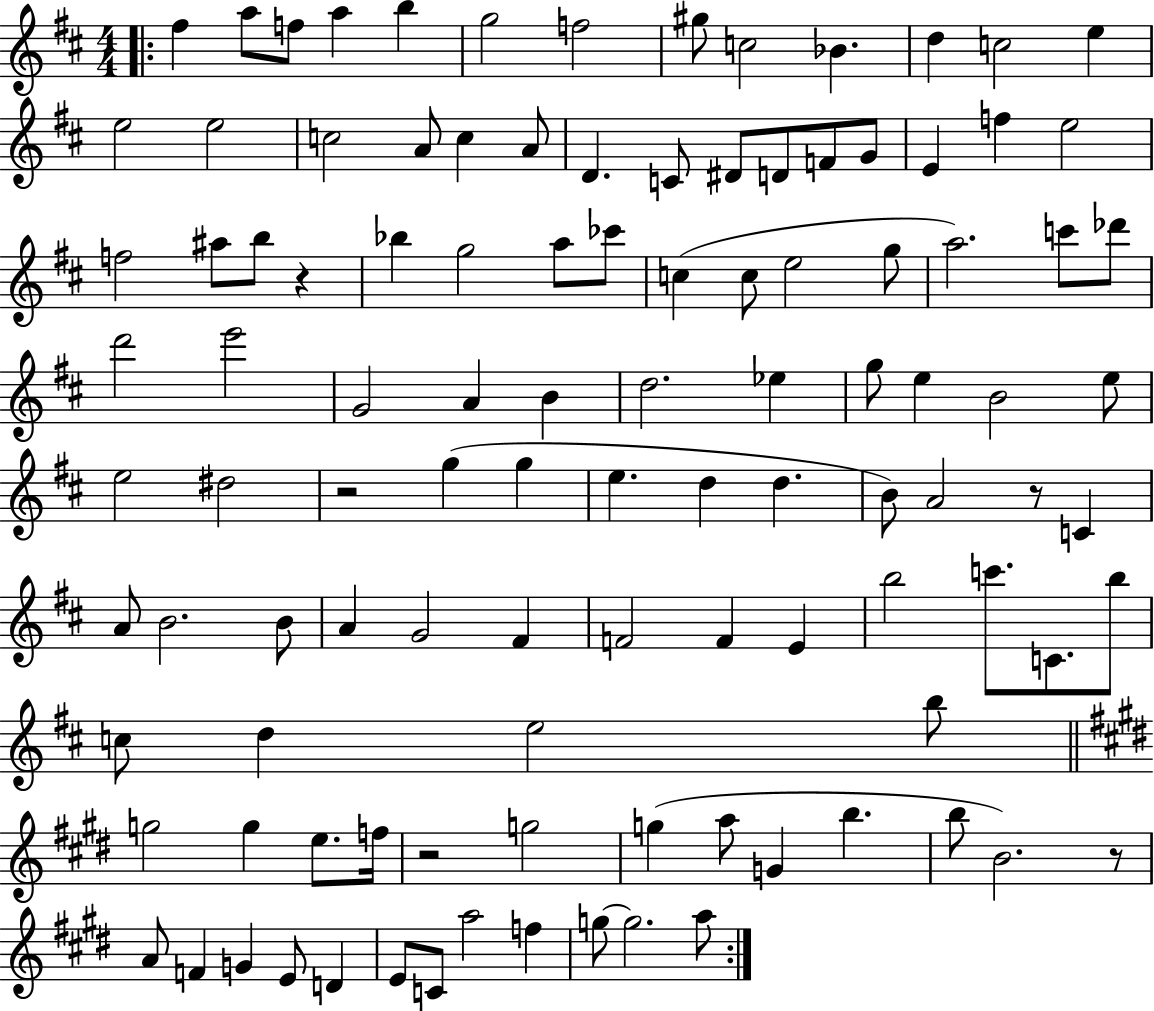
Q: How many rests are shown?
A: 5